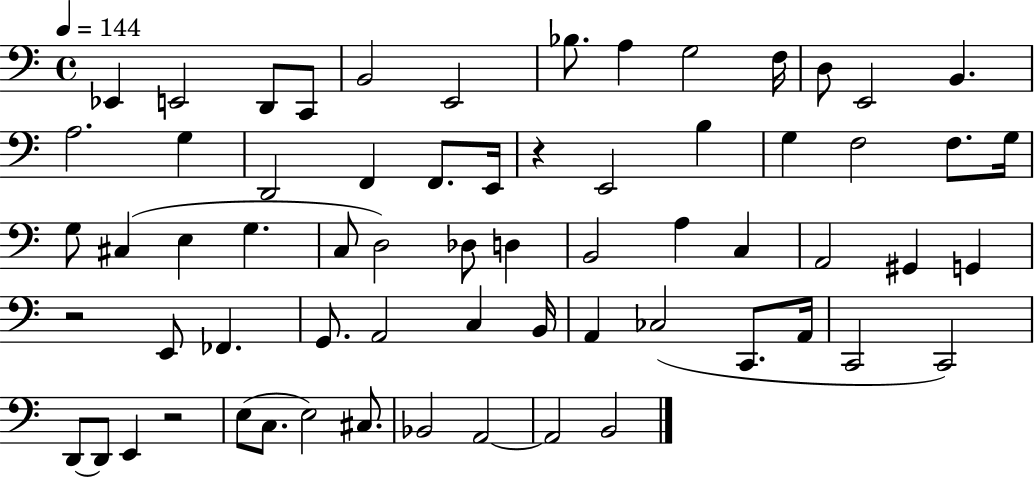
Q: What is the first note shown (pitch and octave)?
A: Eb2